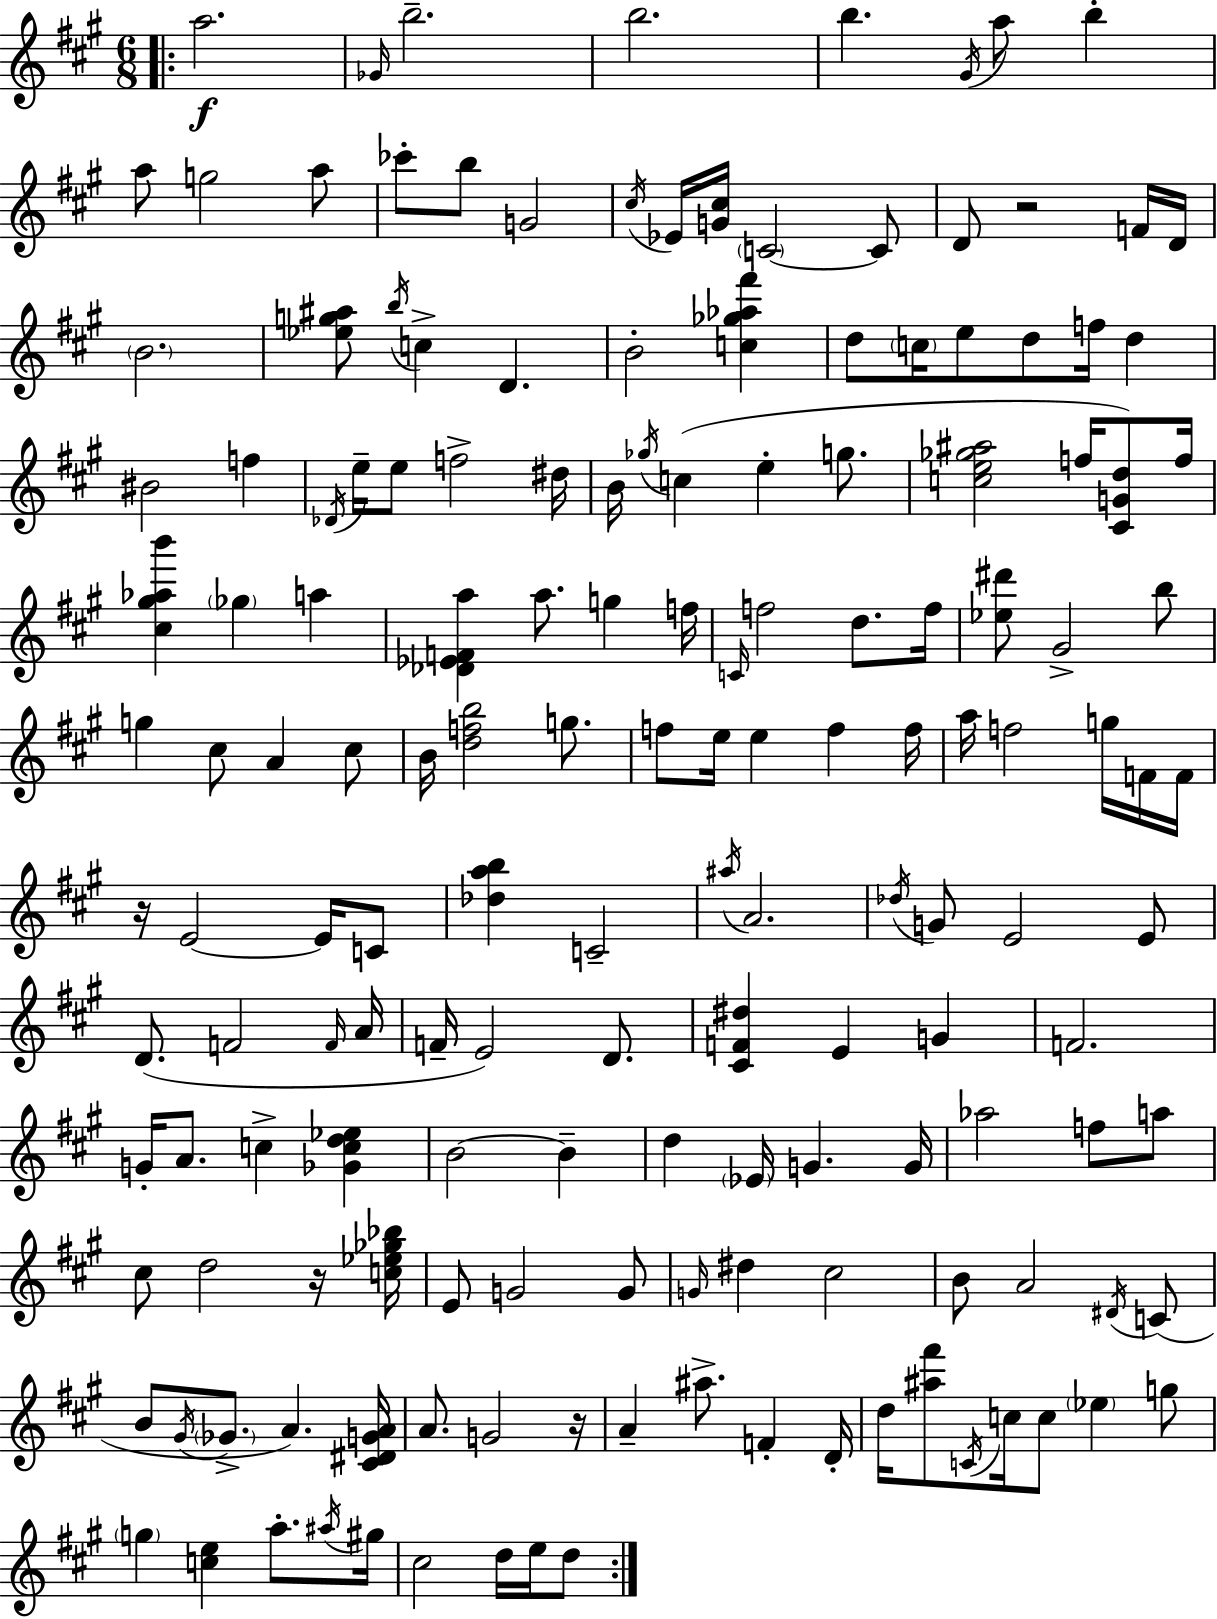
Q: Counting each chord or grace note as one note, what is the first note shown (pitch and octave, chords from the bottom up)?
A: A5